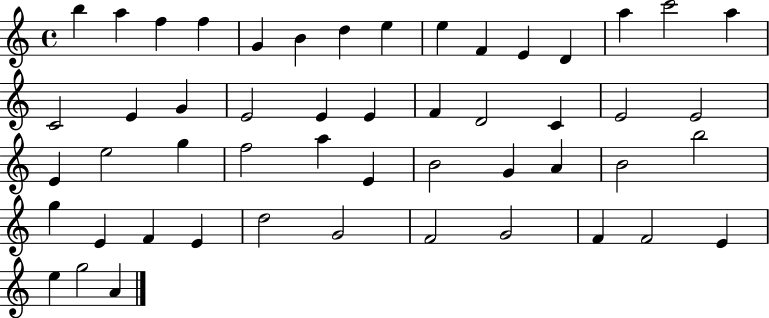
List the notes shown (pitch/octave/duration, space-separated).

B5/q A5/q F5/q F5/q G4/q B4/q D5/q E5/q E5/q F4/q E4/q D4/q A5/q C6/h A5/q C4/h E4/q G4/q E4/h E4/q E4/q F4/q D4/h C4/q E4/h E4/h E4/q E5/h G5/q F5/h A5/q E4/q B4/h G4/q A4/q B4/h B5/h G5/q E4/q F4/q E4/q D5/h G4/h F4/h G4/h F4/q F4/h E4/q E5/q G5/h A4/q